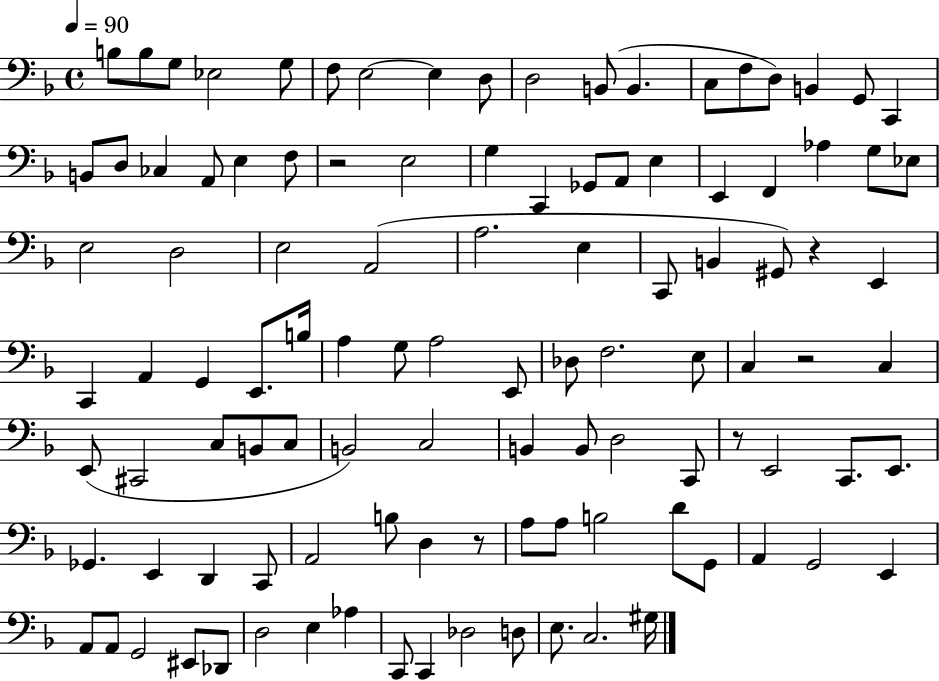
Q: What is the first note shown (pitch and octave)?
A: B3